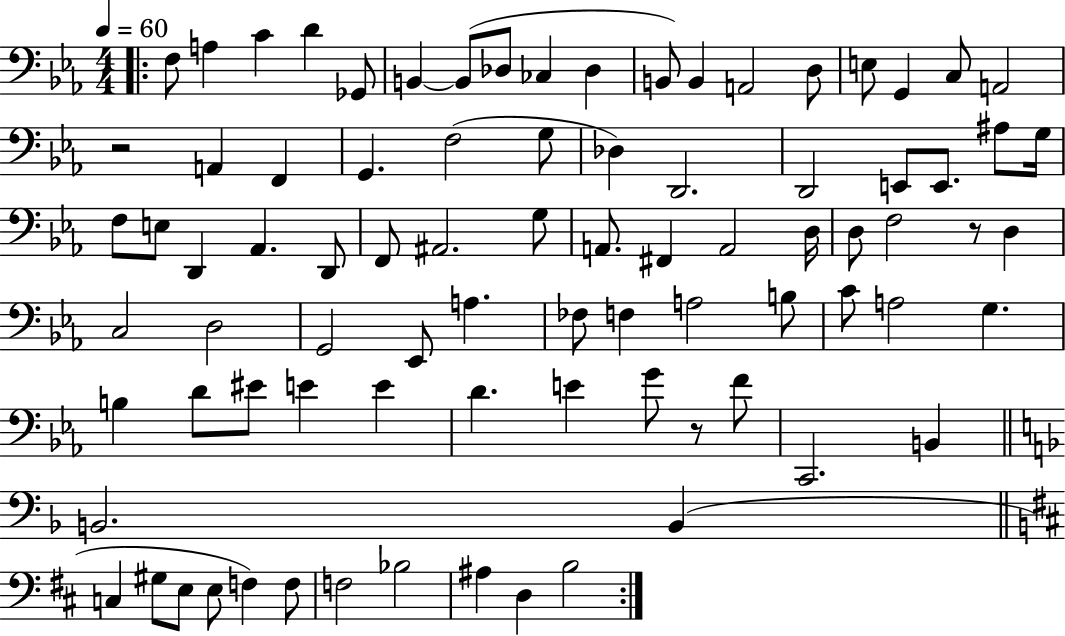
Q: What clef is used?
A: bass